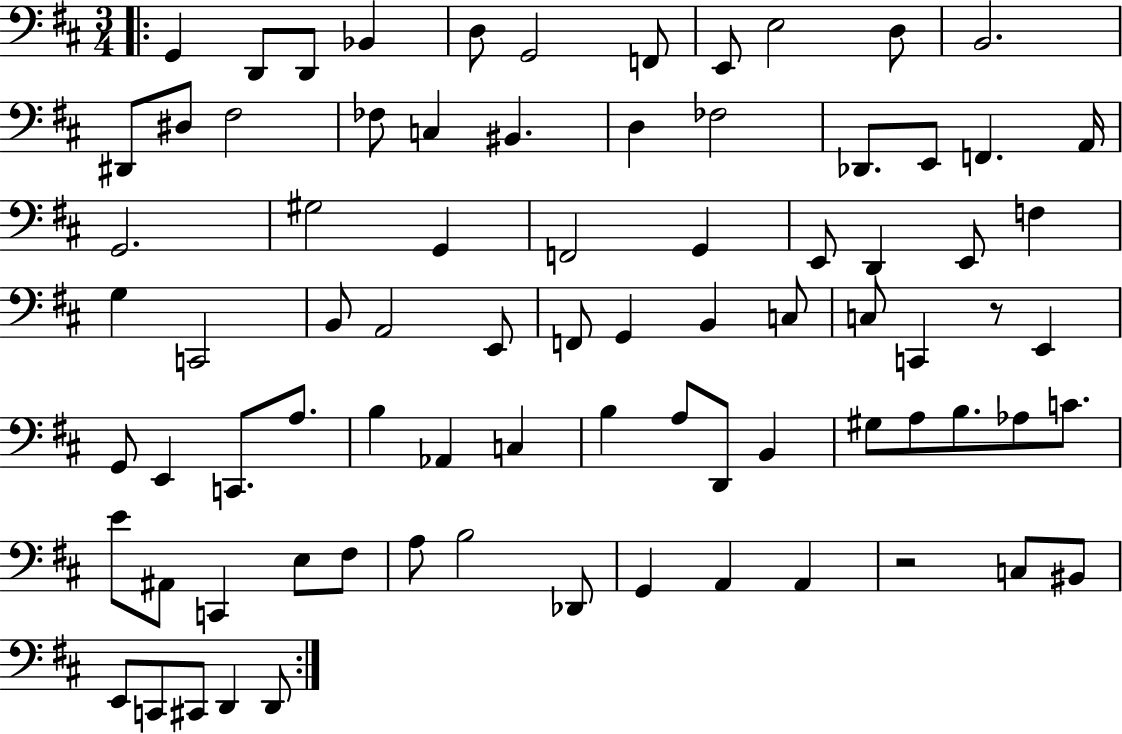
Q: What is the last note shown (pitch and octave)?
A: D2